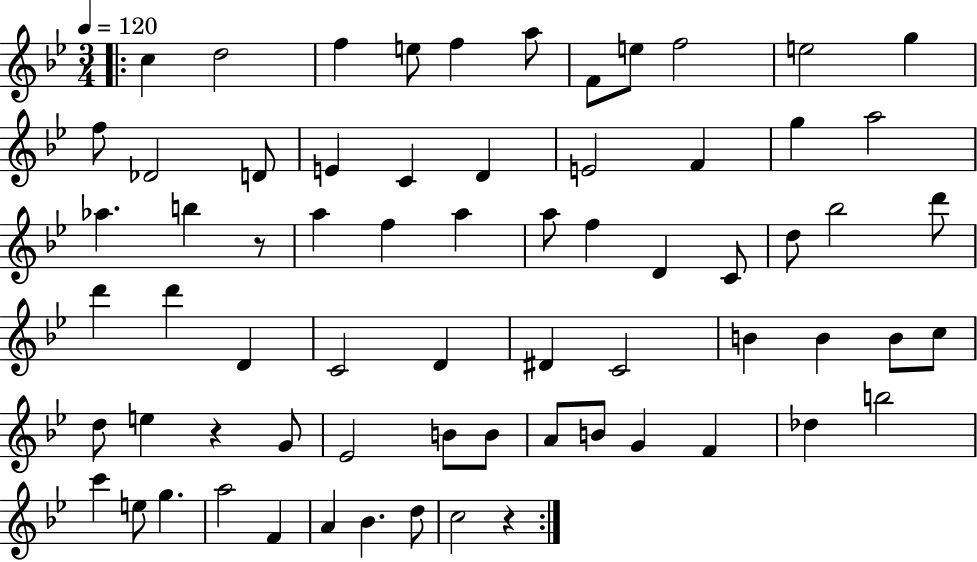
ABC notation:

X:1
T:
M:3/4
L:1/8
Q:1/4=120
K:Bb
|: c2 d4 | f2 =e f2 a | F =e f4 | =e4 g2 |
f _D4 =D | =E2 C2 D2 | =E4 F2 | g2 a4 |
_a3 =b2 z | a2 f2 a2 | a f2 D2 C | d b4 d' |
d'2 d'2 D2 | C4 D2 | ^D2 C4 | =B2 =B2 =B c |
d =e2 z2 G | E4 =B =B | A =B G2 F2 | _d2 =b4 |
c'2 =e g3 | a4 F2 | A2 B3 d | c4 z2 :|